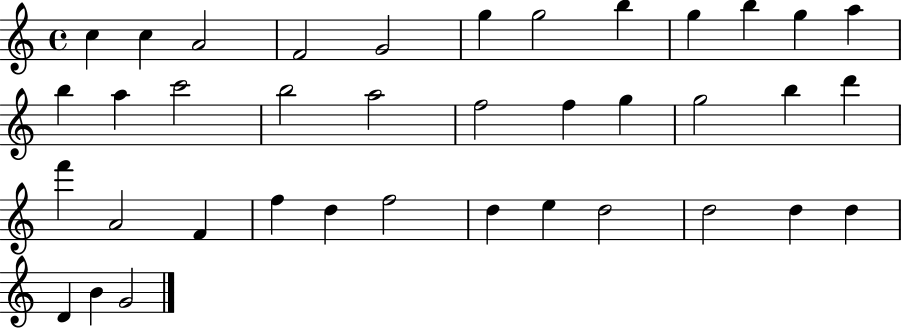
C5/q C5/q A4/h F4/h G4/h G5/q G5/h B5/q G5/q B5/q G5/q A5/q B5/q A5/q C6/h B5/h A5/h F5/h F5/q G5/q G5/h B5/q D6/q F6/q A4/h F4/q F5/q D5/q F5/h D5/q E5/q D5/h D5/h D5/q D5/q D4/q B4/q G4/h